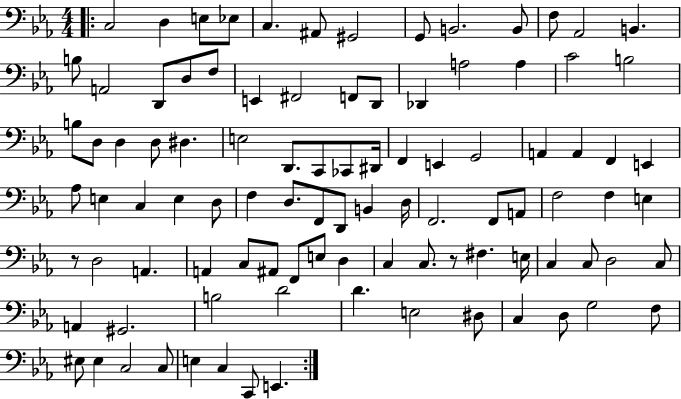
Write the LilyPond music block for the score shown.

{
  \clef bass
  \numericTimeSignature
  \time 4/4
  \key ees \major
  \repeat volta 2 { \bar ".|:" c2 d4 e8 ees8 | c4. ais,8 gis,2 | g,8 b,2. b,8 | f8 aes,2 b,4. | \break b8 a,2 d,8 d8 f8 | e,4 fis,2 f,8 d,8 | des,4 a2 a4 | c'2 b2 | \break b8 d8 d4 d8 dis4. | e2 d,8. c,8 ces,8 dis,16 | f,4 e,4 g,2 | a,4 a,4 f,4 e,4 | \break aes8 e4 c4 e4 d8 | f4 d8. f,8 d,8 b,4 d16 | f,2. f,8 a,8 | f2 f4 e4 | \break r8 d2 a,4. | a,4 c8 ais,8 f,8 e8 d4 | c4 c8. r8 fis4. e16 | c4 c8 d2 c8 | \break a,4 gis,2. | b2 d'2 | d'4. e2 dis8 | c4 d8 g2 f8 | \break eis8 eis4 c2 c8 | e4 c4 c,8 e,4. | }
}